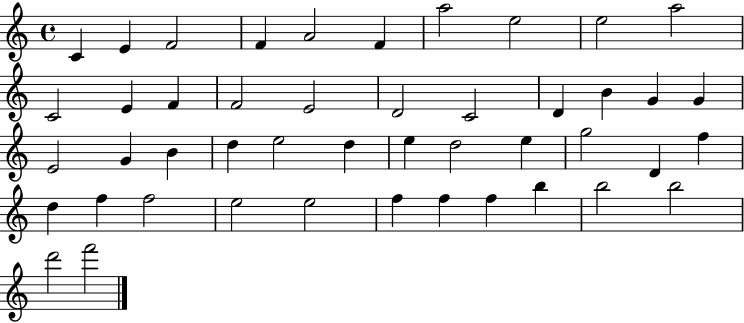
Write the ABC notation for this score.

X:1
T:
M:C
L:1/8
K:C
C2 E2 F4 | F2 A4 F2 | a4 e4 | e4 a4 |
C4 E2 F2 | F4 E4 | D4 C4 | D2 B2 G2 G2 |
E4 G2 B2 | d2 e4 d2 | e2 d4 e2 | g4 D2 f2 |
d2 f2 f4 | e4 e4 | f2 f2 f2 b2 | b4 b4 |
d'4 f'4 |]